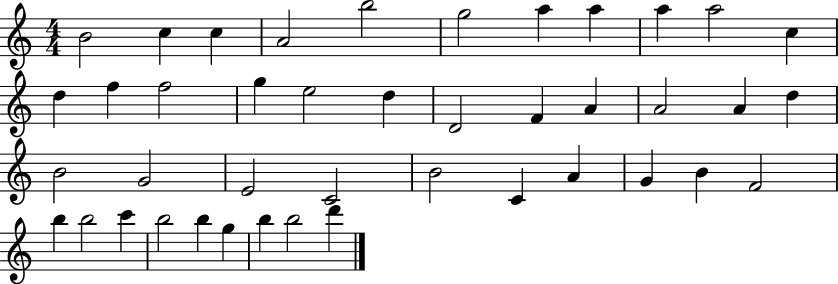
{
  \clef treble
  \numericTimeSignature
  \time 4/4
  \key c \major
  b'2 c''4 c''4 | a'2 b''2 | g''2 a''4 a''4 | a''4 a''2 c''4 | \break d''4 f''4 f''2 | g''4 e''2 d''4 | d'2 f'4 a'4 | a'2 a'4 d''4 | \break b'2 g'2 | e'2 c'2 | b'2 c'4 a'4 | g'4 b'4 f'2 | \break b''4 b''2 c'''4 | b''2 b''4 g''4 | b''4 b''2 d'''4 | \bar "|."
}